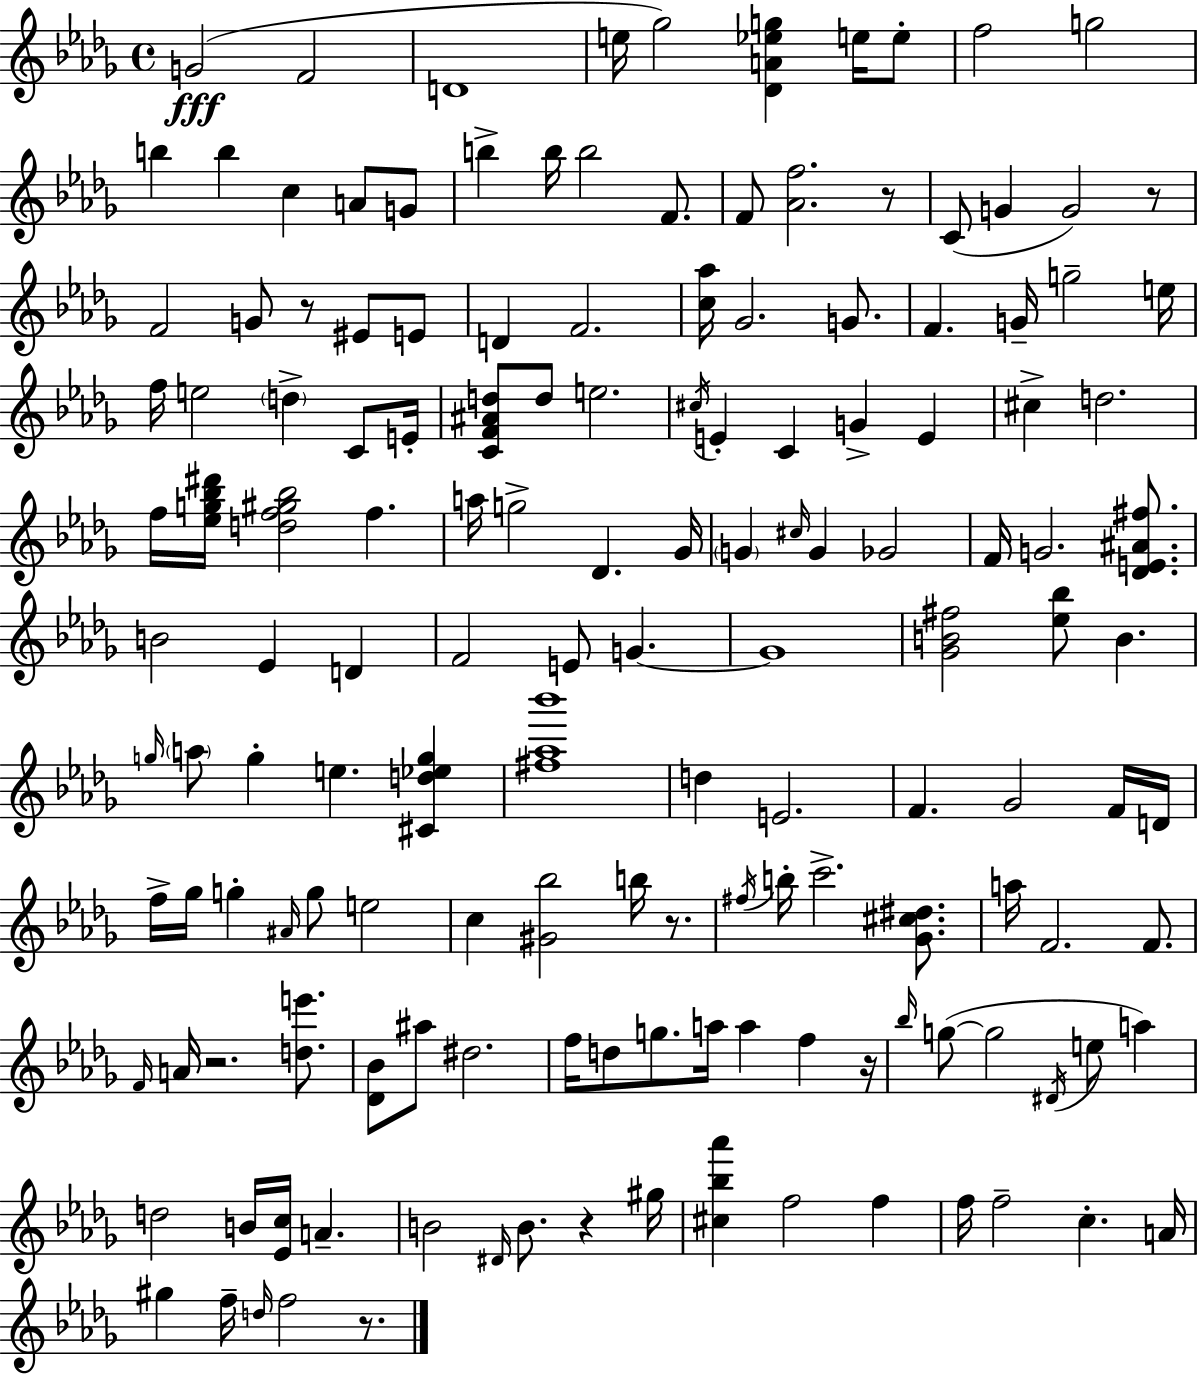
X:1
T:
M:C
L:1/8
K:Bbm
(!fff!=G4 F4 | =D8 | =e/2 g4) [D=A_e=g]2 =e/2 .=e | f4 =g4 |
=b2 =b2 c2 =A =G | !accent!=b2 =b/2 =b4 F3/2 | F [Af]6 z | (C =G2 =G4) z |
F4 =G z ^E =E | =D2 F6 | [ca]/2 G6 =G3/2 | F3 !tenuto!=G/2 !tenuto!=g4 =e/2 |
f/2 =e4 !accent!=d2 C .=E/2 | [CF^A=d] =d =e6 | {/^c/2} .=E2 =C2 !accent!=G2 =E2 | !accent!^c2 =d6 |
f/2 [e=gb^d']/2 [=df^gb]4 f3 | =a/2 !accent!=g4 D3 _G/2 | =G2 {^c/2} =G2 _G4 | F/2 =G6 [D=E^A^f]3/2 |
=B4 E2 =D2 | F4 =E =G3- | =G8 | [G=B^f]4 [e_b] =B3 |
{=g/2} =a .=g2 =e3 [^C=d_e=g]2 | [^fab']8 | =d2 =E6 | F3 G4 F/2 =D/2 |
!accent!f/2 g/2 .=g2 {^A/2} =g =e4 | c2 [^Gb]4 =b/2 z3/2 | {/^f/2} .=b/2 !accent!c'6 [G^c^d]3/2 | =a/2 F6 F3/2 |
{F/2} =A/2 z6 [=d=e']3/2 | [DB] ^a ^d6 | f/2 =d =g3/2 =a/2 =a2 f2 z/2 | {b/2} (=g- =g4 {/^D/2} =e =a2) |
=d4 =B/2 [Ec]/2 !tenuto!=A3 | =B4 {^D/2} =B3/2 z2 ^g/2 | [^cba']2 f4 f2 | f/2 !tenuto!f4 .c3 =A/2 |
^g2 !tenuto!f/2 {=d/2} f4 z3/2 |]